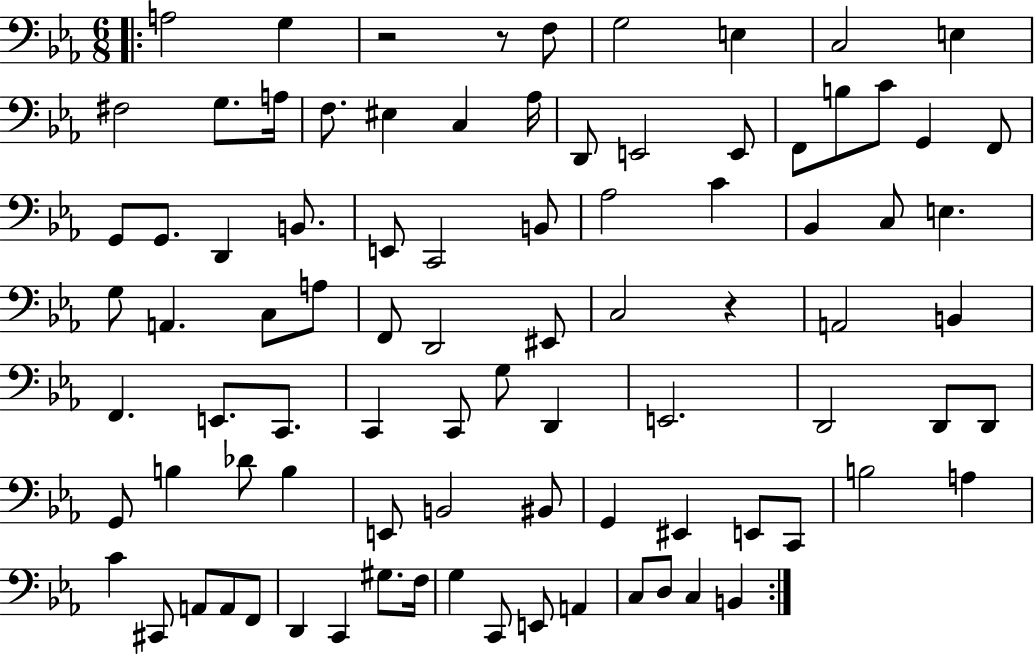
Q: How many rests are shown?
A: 3